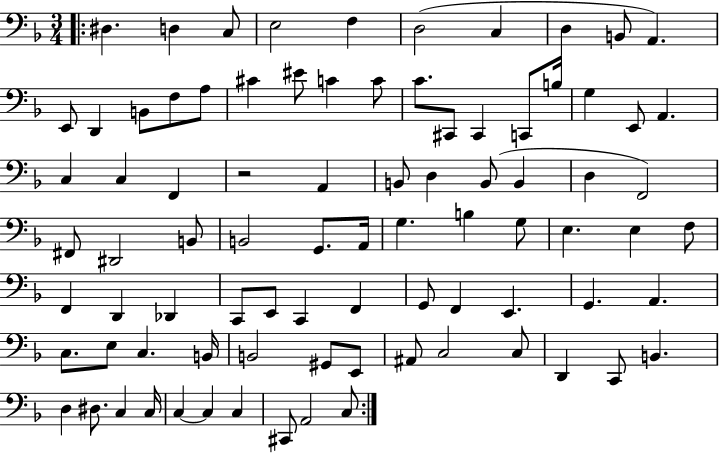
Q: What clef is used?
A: bass